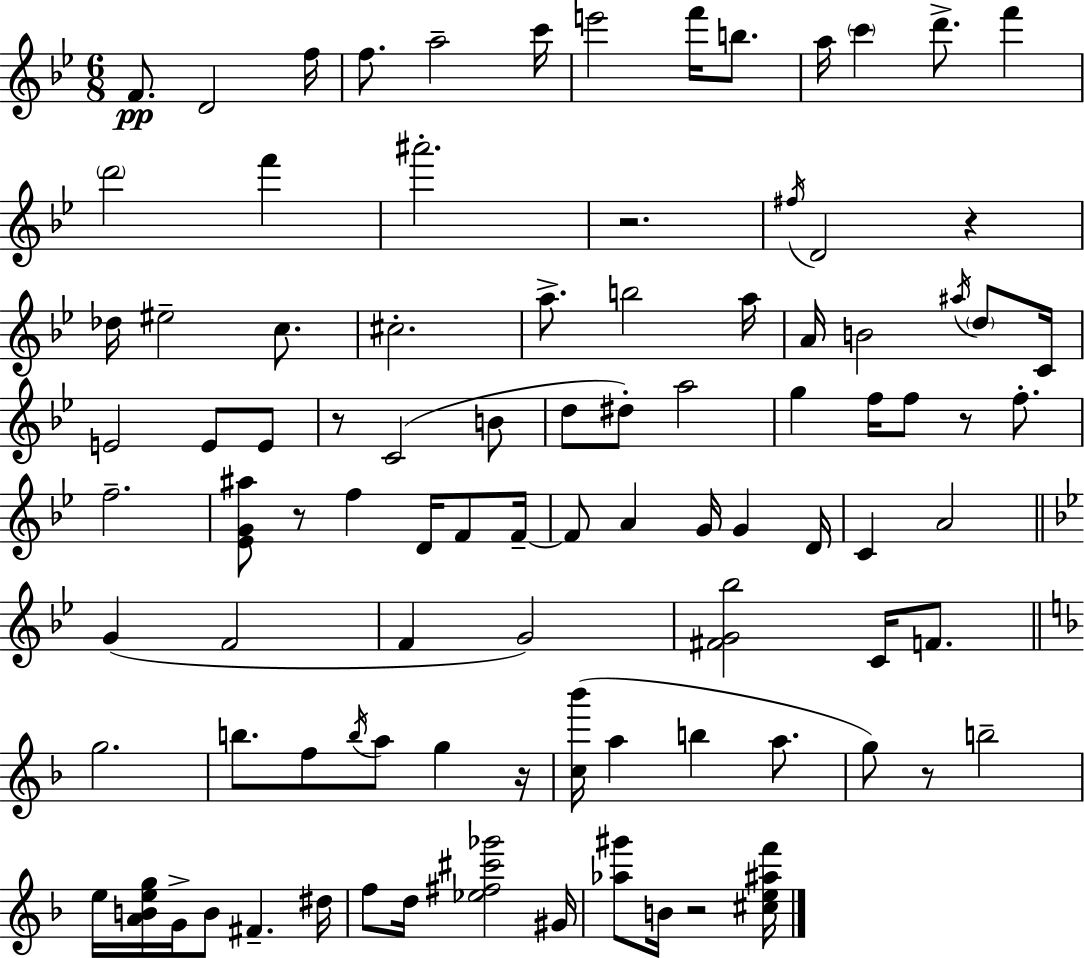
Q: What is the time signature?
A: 6/8